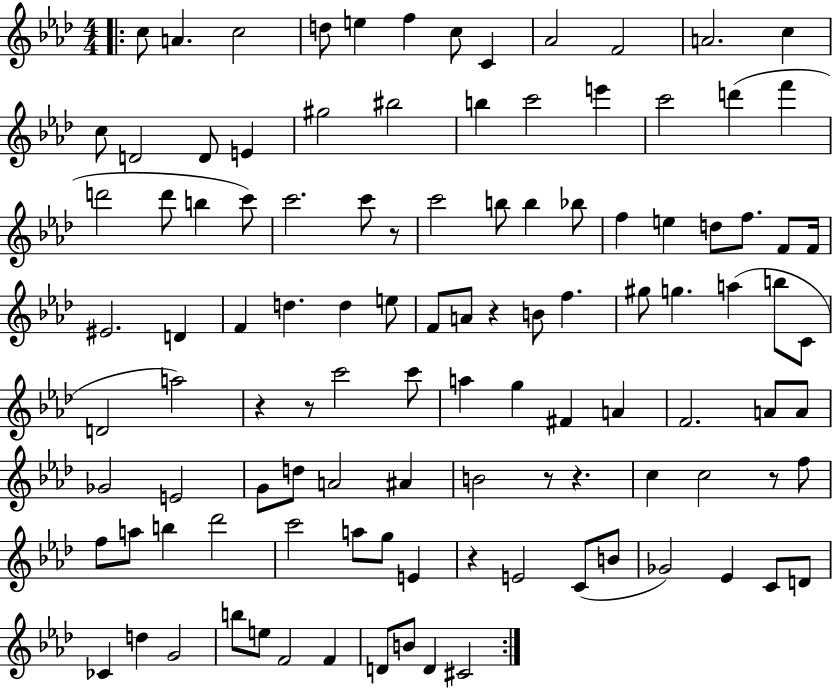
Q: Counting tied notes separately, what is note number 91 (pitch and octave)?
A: D4